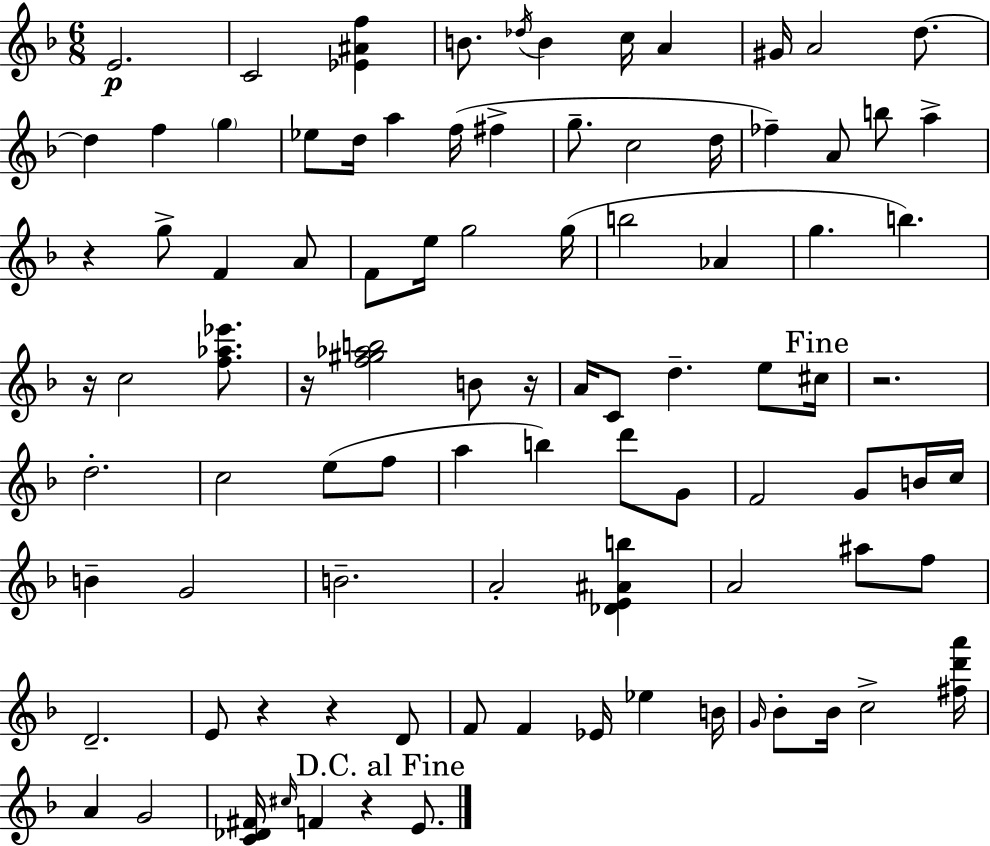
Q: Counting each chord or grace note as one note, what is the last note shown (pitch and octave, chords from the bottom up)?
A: E4